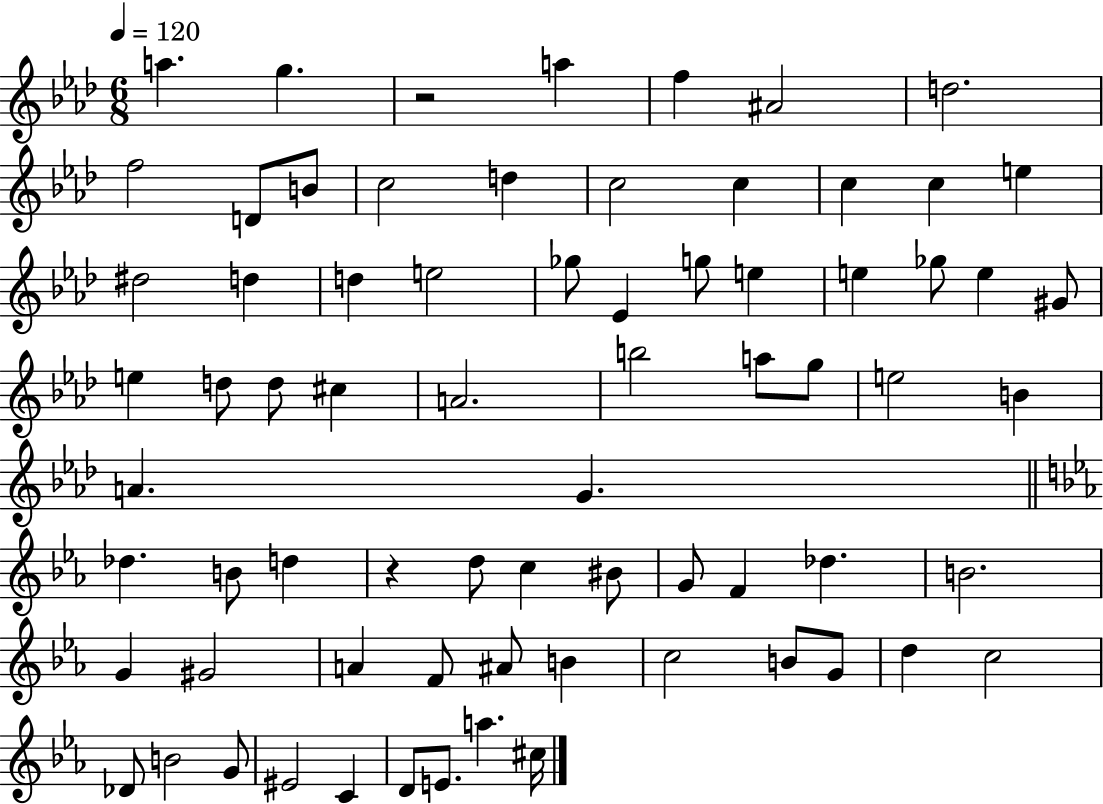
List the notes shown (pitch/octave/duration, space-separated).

A5/q. G5/q. R/h A5/q F5/q A#4/h D5/h. F5/h D4/e B4/e C5/h D5/q C5/h C5/q C5/q C5/q E5/q D#5/h D5/q D5/q E5/h Gb5/e Eb4/q G5/e E5/q E5/q Gb5/e E5/q G#4/e E5/q D5/e D5/e C#5/q A4/h. B5/h A5/e G5/e E5/h B4/q A4/q. G4/q. Db5/q. B4/e D5/q R/q D5/e C5/q B#4/e G4/e F4/q Db5/q. B4/h. G4/q G#4/h A4/q F4/e A#4/e B4/q C5/h B4/e G4/e D5/q C5/h Db4/e B4/h G4/e E#4/h C4/q D4/e E4/e. A5/q. C#5/s